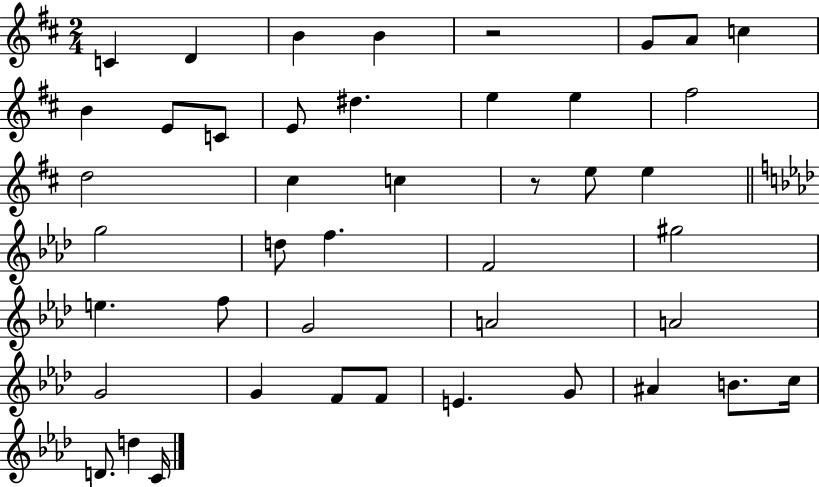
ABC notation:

X:1
T:
M:2/4
L:1/8
K:D
=C2 D2 | B2 B2 | z4 | G A =c2 |
B2 E =C | E ^d3 | e2 e2 | f4 |
d4 | c2 =c2 | z e e2 ||
K:Fm
g4 | =d f3 | F4 | ^g4 |
=e3 f | G4 | =A4 | =A4 |
G4 | G2 F F | =E3 G | ^A2 =B3/2 c/2 |
=D3/2 =d2 C/2 |]